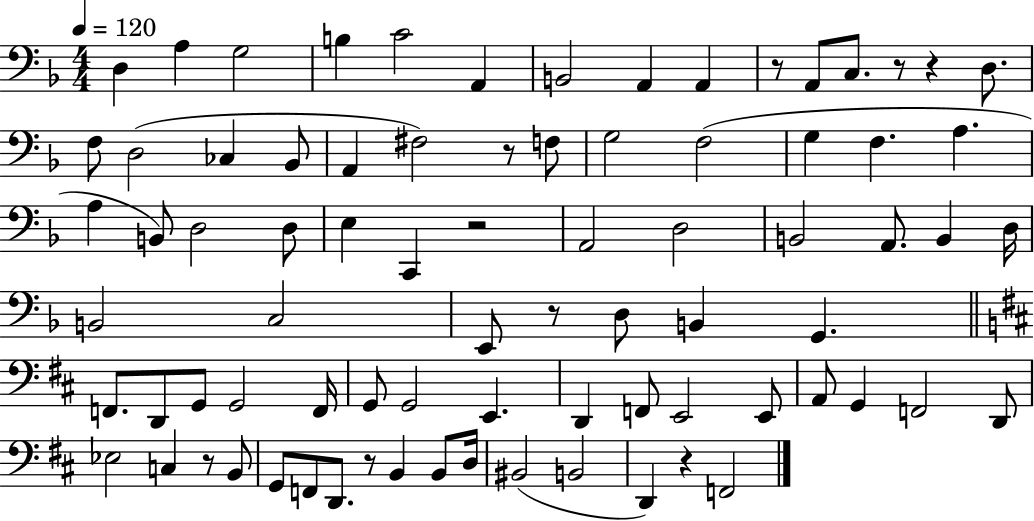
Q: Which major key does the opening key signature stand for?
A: F major